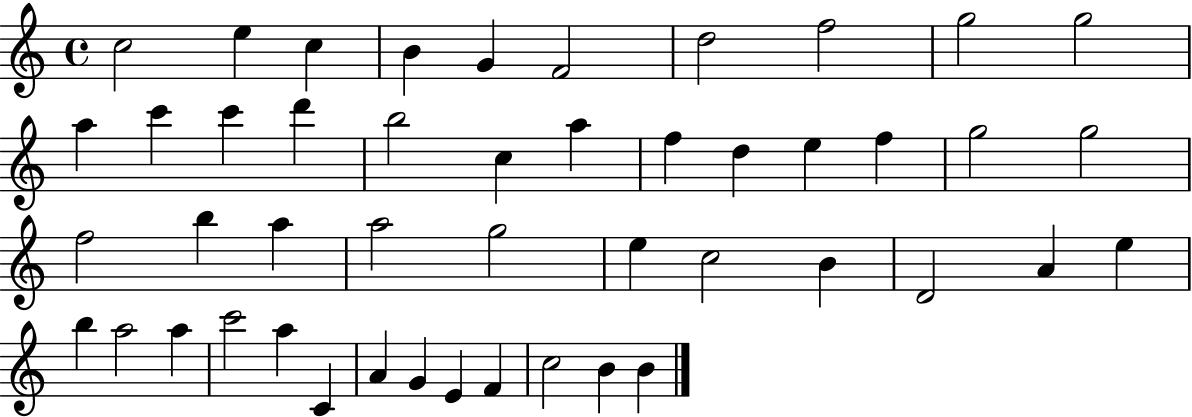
X:1
T:
M:C
L:1/8
K:C
c4 e2 c2 | B2 G2 F4 | d4 f4 | g4 g4 |
a2 c'2 c'2 d'2 | b4 c2 a2 | f2 d2 e2 f2 | g4 g4 |
f4 b2 a2 | a4 g4 | e2 c4 B2 | D4 A2 e2 |
b2 a4 a2 | c'4 a2 C2 | A2 G2 E2 F2 | c4 B2 B2 |]